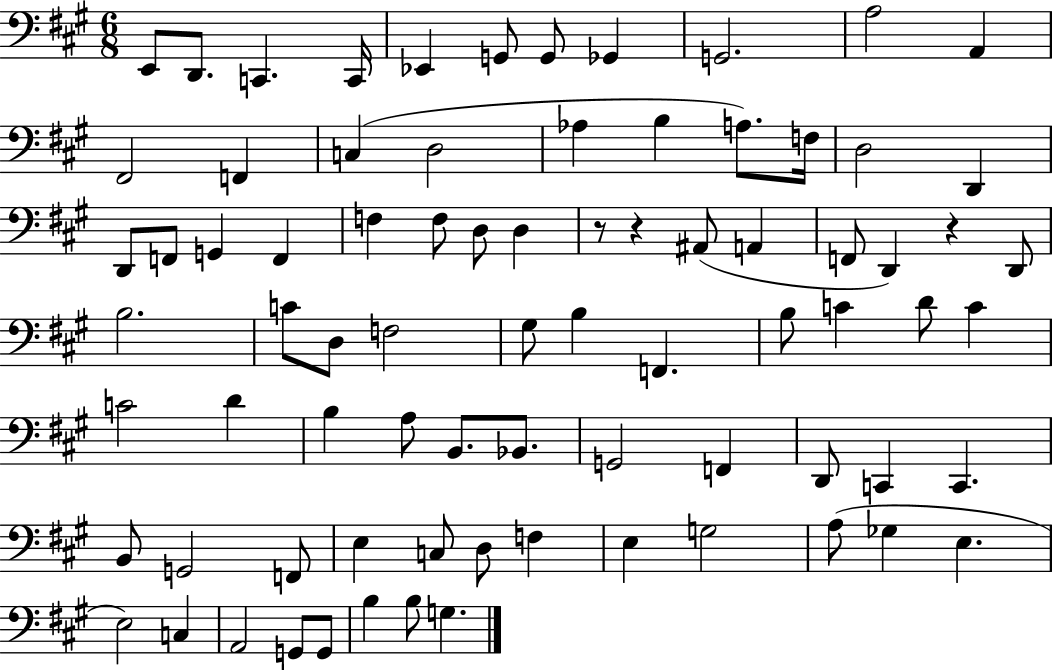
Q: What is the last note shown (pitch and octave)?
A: G3